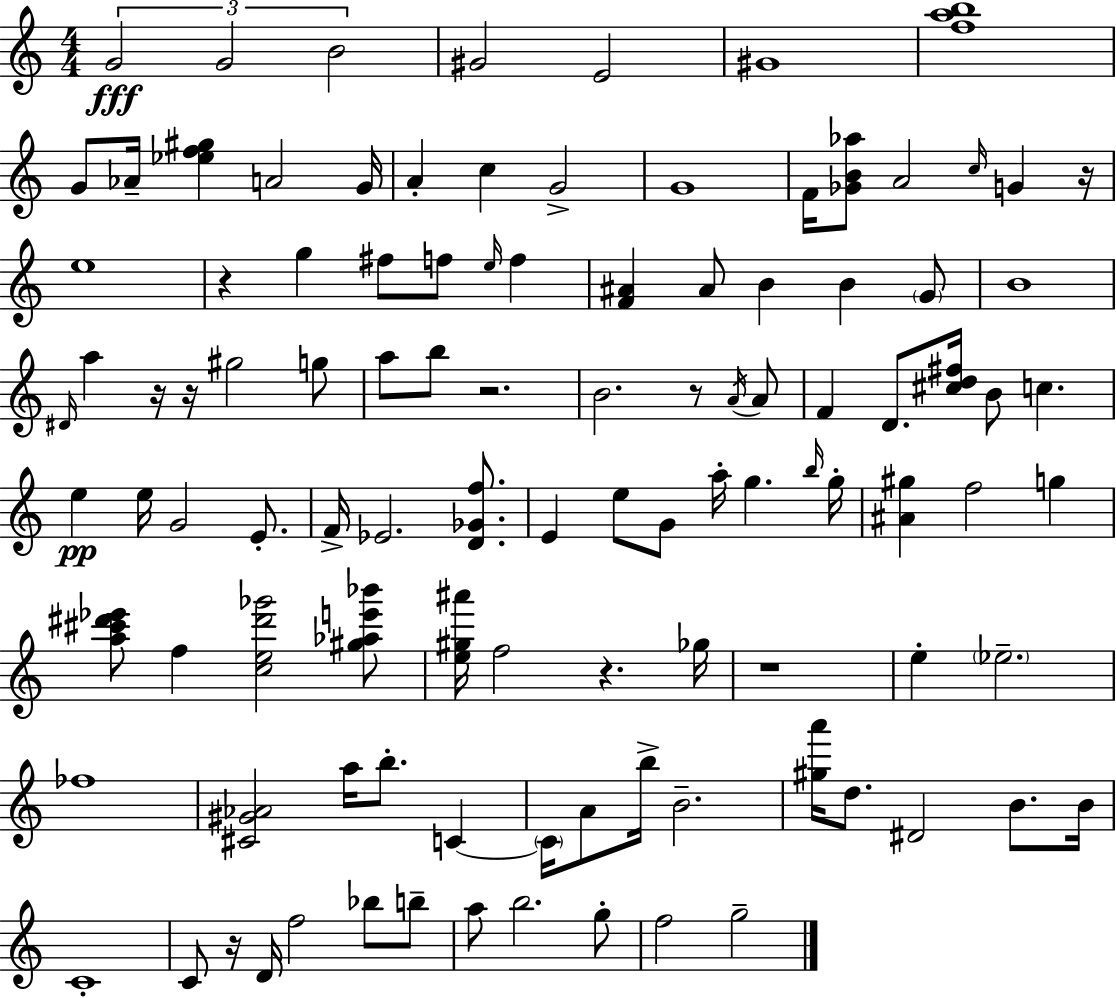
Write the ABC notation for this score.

X:1
T:
M:4/4
L:1/8
K:C
(3!fff!G4 G4 B4 | ^G4 E4 | ^G8 | [fab]8 |
G !tenuto!_A/2 [_ef^g]2 =A4 =G/2 | .A2 c2 !accent!G4 | G8 | F/2 [_GB_a] =A4 {c/2} =G2 z/2 |
e8 | z2 g2 ^f =f {e/2} =f2 | [F^A]2 ^A B2 B2 G | B8 |
{^D/2} a2 z/2 z/2 ^g4 =g | a b z6 | B6 z {/A/2} A | F2 D3/2 [^cd^f]/2 B =c3 |
!pp!e2 e/2 G4 .E3/2 | !accent!F/2 _E6 [D_Gf]3/2 | E2 e G .a/2 g3 {b/2} .g/2 | [^A^g]2 f4 =g2 |
[a^c'^d'_e'] f2 [=c=e^d'_g']4 [^g_a=e'_b'] | [e^g^a']/2 f4 z3 _g/2 | z8 | .e2 !tenuto!_e6 |
_f8 | [^C^G_A]4 =a/2 .b3/2 =C2- | C/2 A !accent!b/2 !tenuto!B6 | [^ga']/2 d3/2 ^D4 B3/2 B/2 |
.C8 | C z/2 D/2 f4 _b !tenuto!=b | a b6 .g | f4 !tenuto!g4 |]